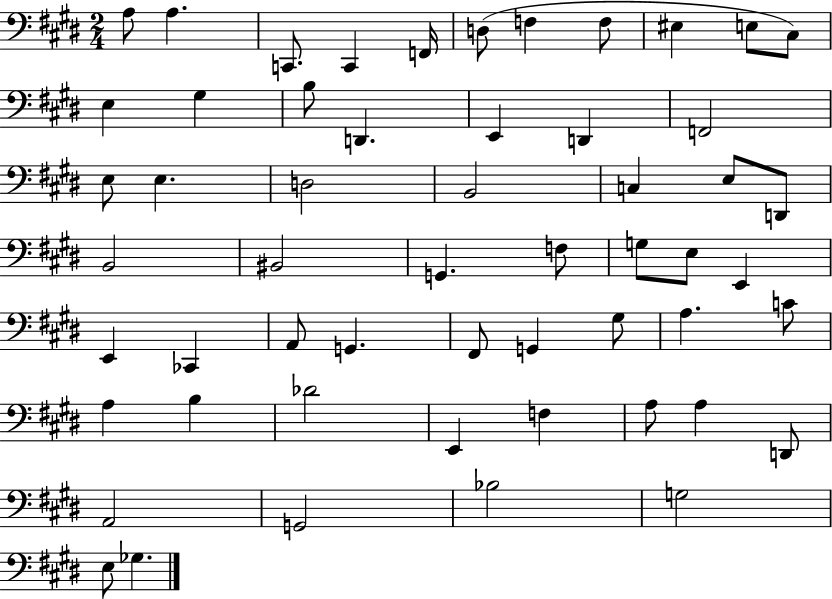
{
  \clef bass
  \numericTimeSignature
  \time 2/4
  \key e \major
  a8 a4. | c,8. c,4 f,16 | d8( f4 f8 | eis4 e8 cis8) | \break e4 gis4 | b8 d,4. | e,4 d,4 | f,2 | \break e8 e4. | d2 | b,2 | c4 e8 d,8 | \break b,2 | bis,2 | g,4. f8 | g8 e8 e,4 | \break e,4 ces,4 | a,8 g,4. | fis,8 g,4 gis8 | a4. c'8 | \break a4 b4 | des'2 | e,4 f4 | a8 a4 d,8 | \break a,2 | g,2 | bes2 | g2 | \break e8 ges4. | \bar "|."
}